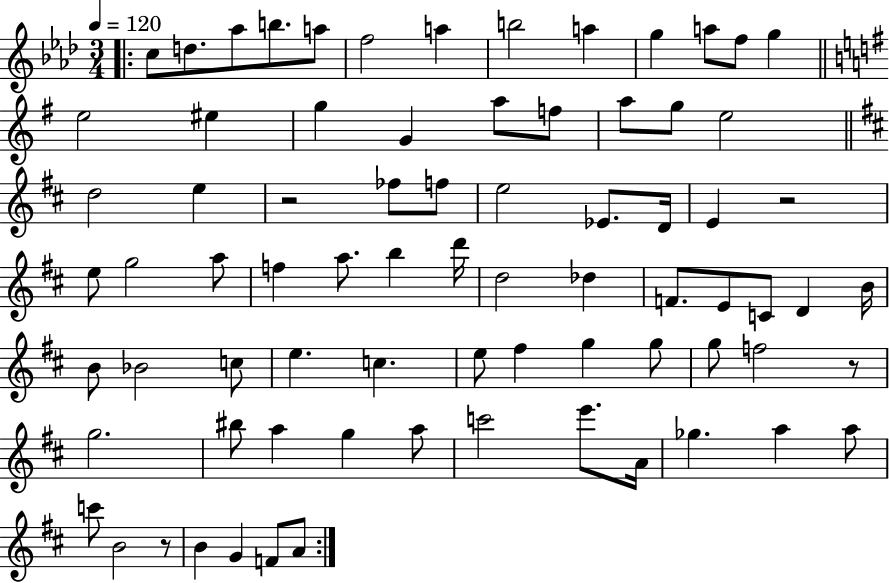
C5/e D5/e. Ab5/e B5/e. A5/e F5/h A5/q B5/h A5/q G5/q A5/e F5/e G5/q E5/h E#5/q G5/q G4/q A5/e F5/e A5/e G5/e E5/h D5/h E5/q R/h Fb5/e F5/e E5/h Eb4/e. D4/s E4/q R/h E5/e G5/h A5/e F5/q A5/e. B5/q D6/s D5/h Db5/q F4/e. E4/e C4/e D4/q B4/s B4/e Bb4/h C5/e E5/q. C5/q. E5/e F#5/q G5/q G5/e G5/e F5/h R/e G5/h. B#5/e A5/q G5/q A5/e C6/h E6/e. A4/s Gb5/q. A5/q A5/e C6/e B4/h R/e B4/q G4/q F4/e A4/e